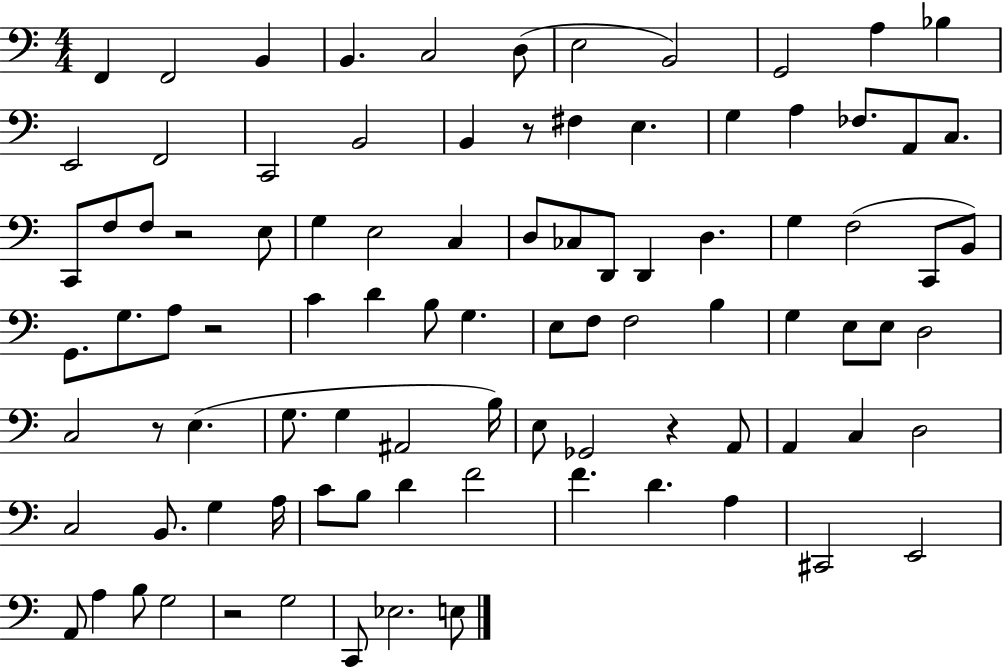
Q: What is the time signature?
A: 4/4